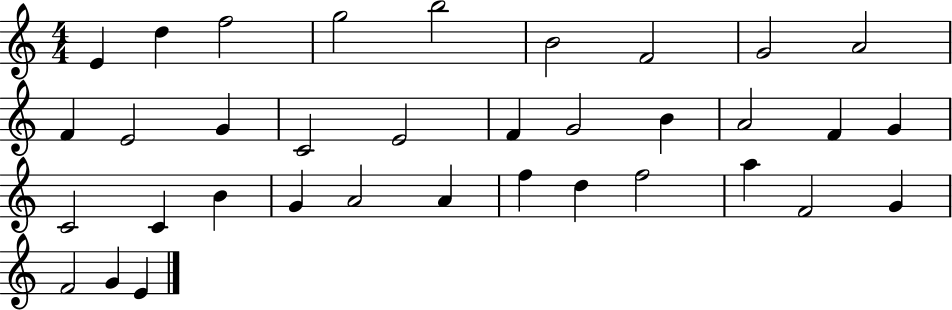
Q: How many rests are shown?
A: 0